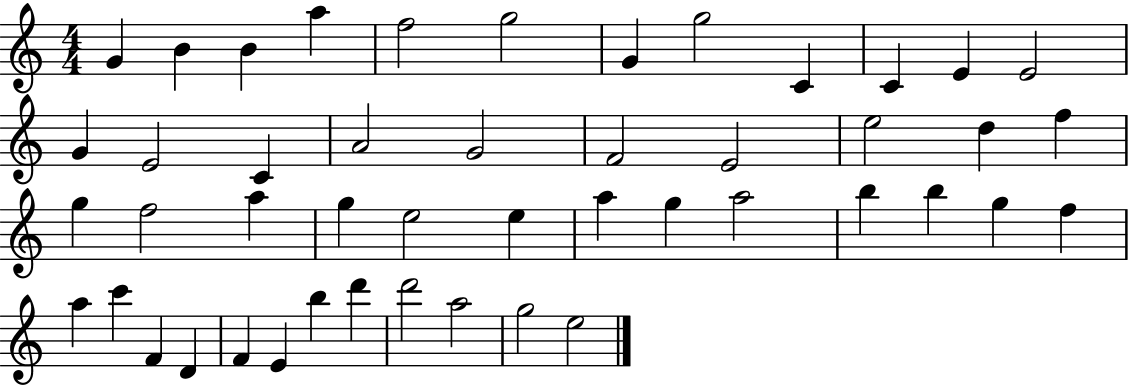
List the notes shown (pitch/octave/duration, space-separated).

G4/q B4/q B4/q A5/q F5/h G5/h G4/q G5/h C4/q C4/q E4/q E4/h G4/q E4/h C4/q A4/h G4/h F4/h E4/h E5/h D5/q F5/q G5/q F5/h A5/q G5/q E5/h E5/q A5/q G5/q A5/h B5/q B5/q G5/q F5/q A5/q C6/q F4/q D4/q F4/q E4/q B5/q D6/q D6/h A5/h G5/h E5/h